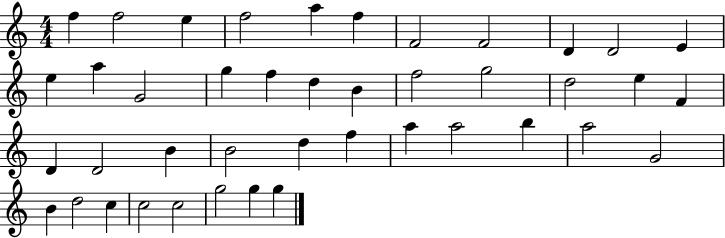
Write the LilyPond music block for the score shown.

{
  \clef treble
  \numericTimeSignature
  \time 4/4
  \key c \major
  f''4 f''2 e''4 | f''2 a''4 f''4 | f'2 f'2 | d'4 d'2 e'4 | \break e''4 a''4 g'2 | g''4 f''4 d''4 b'4 | f''2 g''2 | d''2 e''4 f'4 | \break d'4 d'2 b'4 | b'2 d''4 f''4 | a''4 a''2 b''4 | a''2 g'2 | \break b'4 d''2 c''4 | c''2 c''2 | g''2 g''4 g''4 | \bar "|."
}